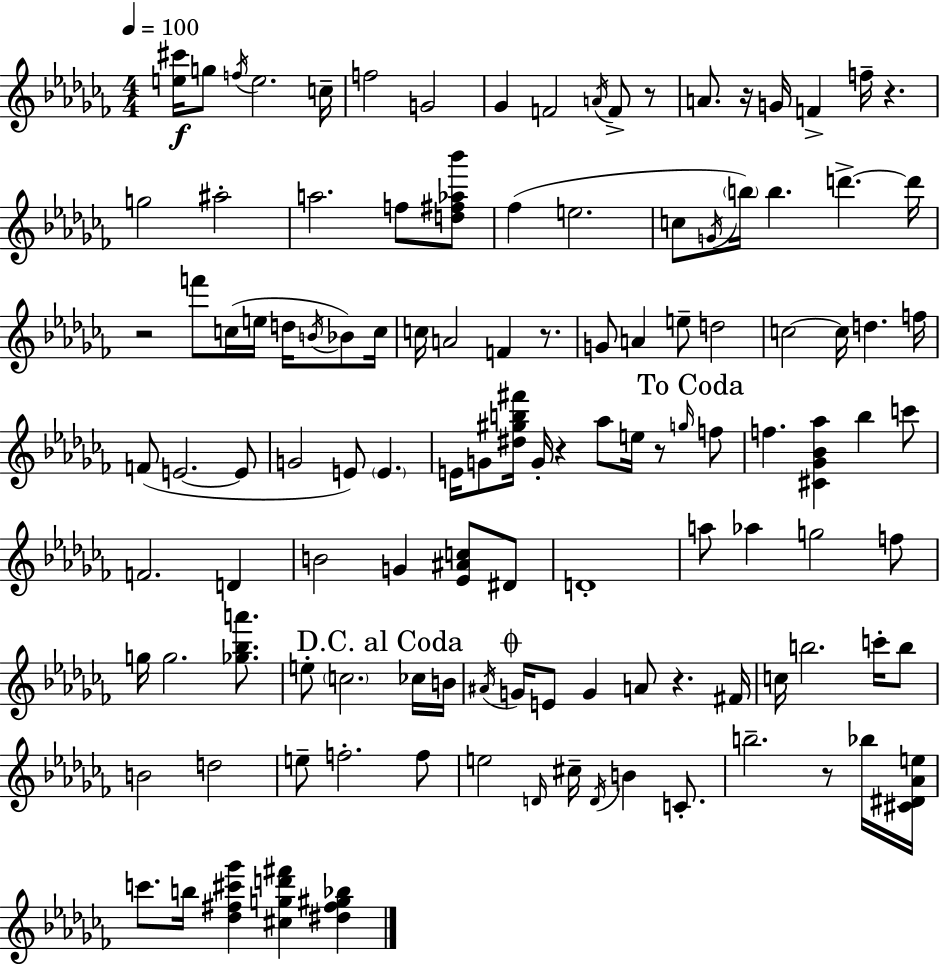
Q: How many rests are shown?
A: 9